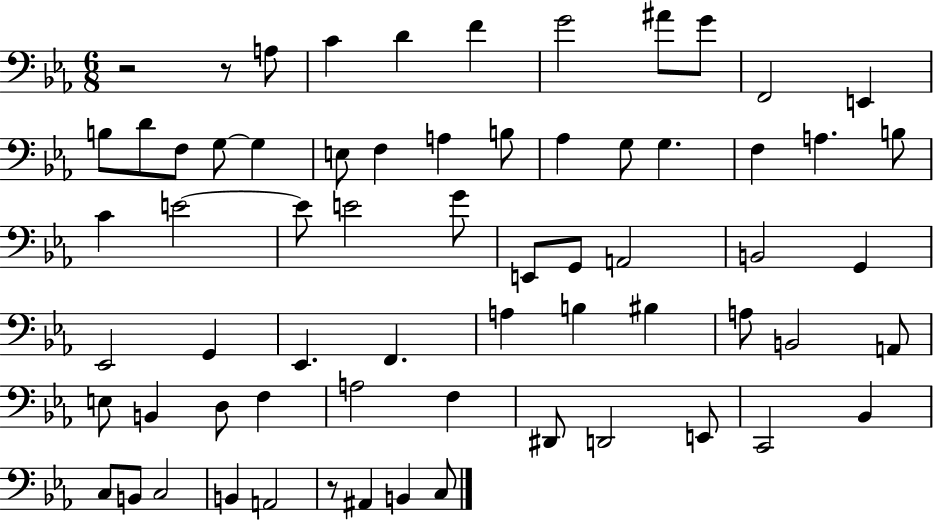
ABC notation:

X:1
T:
M:6/8
L:1/8
K:Eb clef=bass
z4 z =A, | C2 D2 F2 | G4 ^A G | F,,4 =E,,2 |
=B, D F, G,- G,2 | =E, F,2 =A,2 =B, | A,2 G, G,3 | F,2 =A,3 =B, |
C2 =E4- | =E =E4 G | =E,, G,, =A,,4 | =B,,4 G,,2 |
E,,4 G,,2 | E,,3 F,,3 | =A,2 =B,2 ^B,2 | =A, =B,,4 =A,, |
=E, =B,,2 D, F,2 | =A,4 F,2 | ^D,, =D,,4 =E,, | C,,4 B,,2 |
C, =B,, C,4 | =B,,2 =A,,4 | z ^A,,2 =B,,2 C, |]